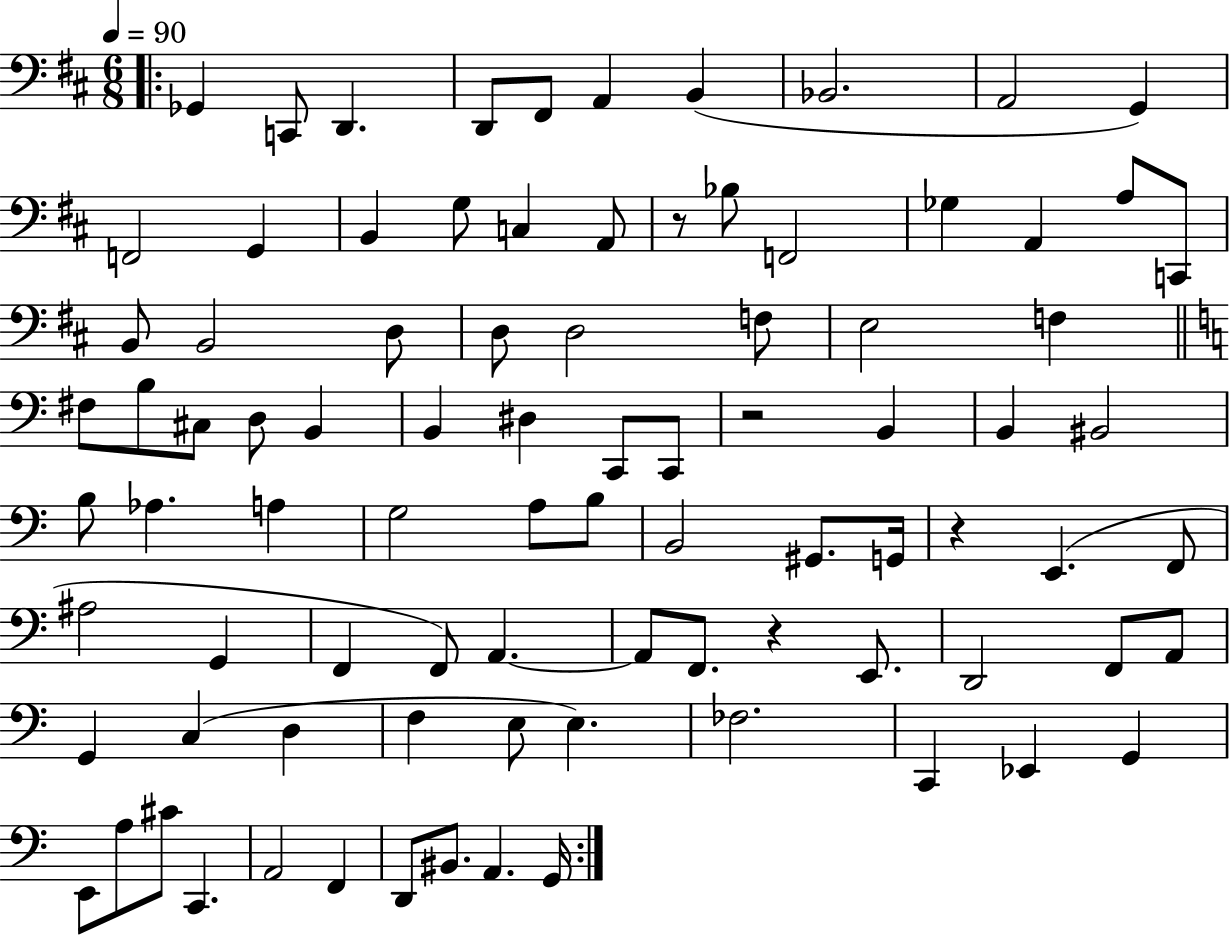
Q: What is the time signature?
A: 6/8